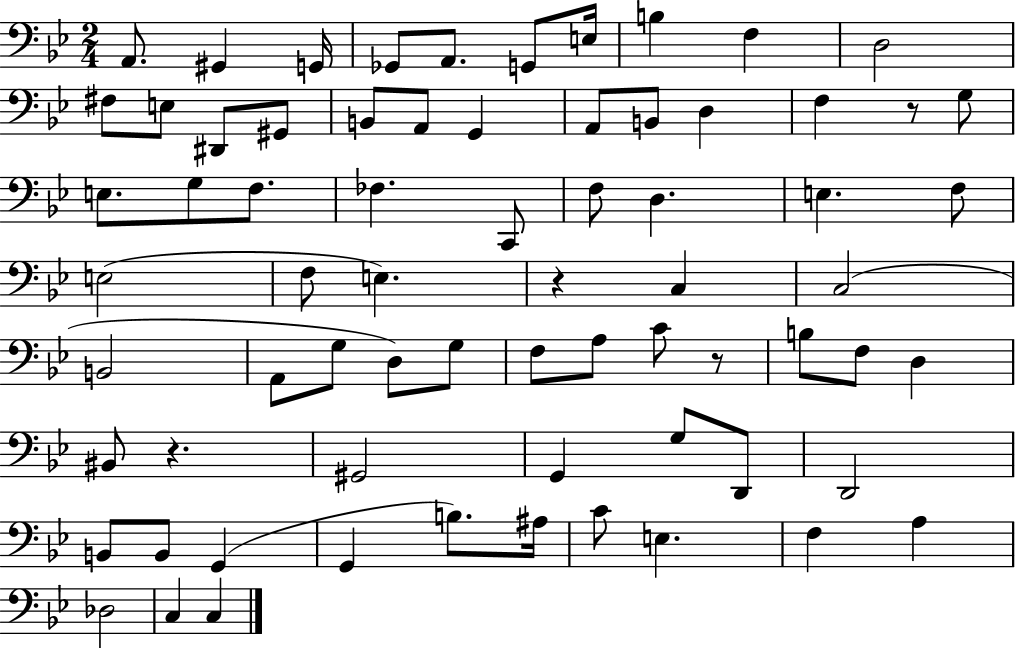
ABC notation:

X:1
T:
M:2/4
L:1/8
K:Bb clef=bass
A,,3/2 ^G,,2 =G,,/2 | _G,, A,,3/2 =G,, =E,/2 | =B,2 F,2 | D,4 |
^F, =E, ^D,, ^G,, | =B,, A,, G,,2 | A,, =B,, D,2 | F,2 z G, |
=E,3/2 G, F,3/2 | _F,3 C,, | F, D,3 | =E,3 F, |
(=E,4 | F, =E,3) | z2 C,2 | (C,4 |
=B,,4 | A,, G, D,) G, | F, A, C z | =B, F, D,2 |
^B,, z3 | ^G,,4 | G,,2 G, D,, | D,,4 |
=B,, =B,, (G,,2 | G,,2 =B,3/2) ^A,/2 | C =E,3 | F,2 A,2 |
_D,4 | C,2 C,2 |]